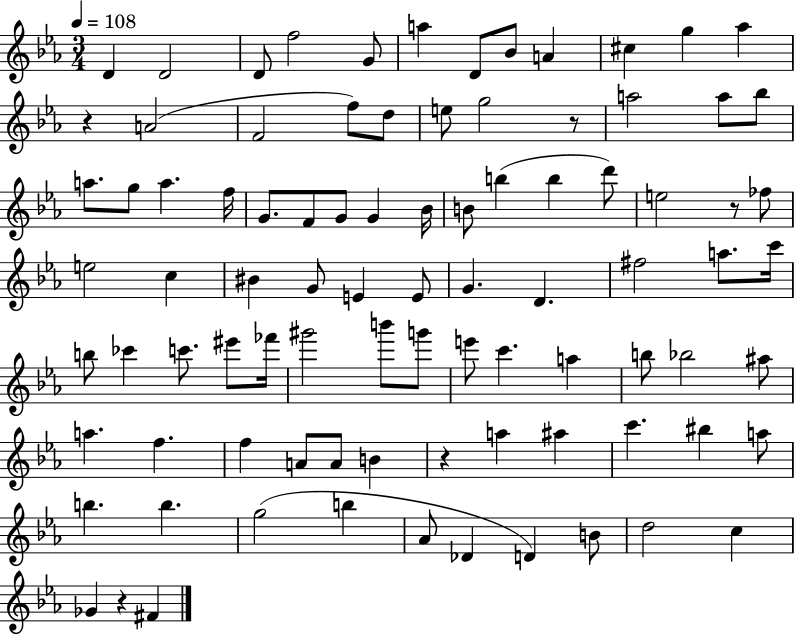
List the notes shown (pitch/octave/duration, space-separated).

D4/q D4/h D4/e F5/h G4/e A5/q D4/e Bb4/e A4/q C#5/q G5/q Ab5/q R/q A4/h F4/h F5/e D5/e E5/e G5/h R/e A5/h A5/e Bb5/e A5/e. G5/e A5/q. F5/s G4/e. F4/e G4/e G4/q Bb4/s B4/e B5/q B5/q D6/e E5/h R/e Fb5/e E5/h C5/q B#4/q G4/e E4/q E4/e G4/q. D4/q. F#5/h A5/e. C6/s B5/e Cb6/q C6/e. E#6/e Fb6/s G#6/h B6/e G6/e E6/e C6/q. A5/q B5/e Bb5/h A#5/e A5/q. F5/q. F5/q A4/e A4/e B4/q R/q A5/q A#5/q C6/q. B#5/q A5/e B5/q. B5/q. G5/h B5/q Ab4/e Db4/q D4/q B4/e D5/h C5/q Gb4/q R/q F#4/q